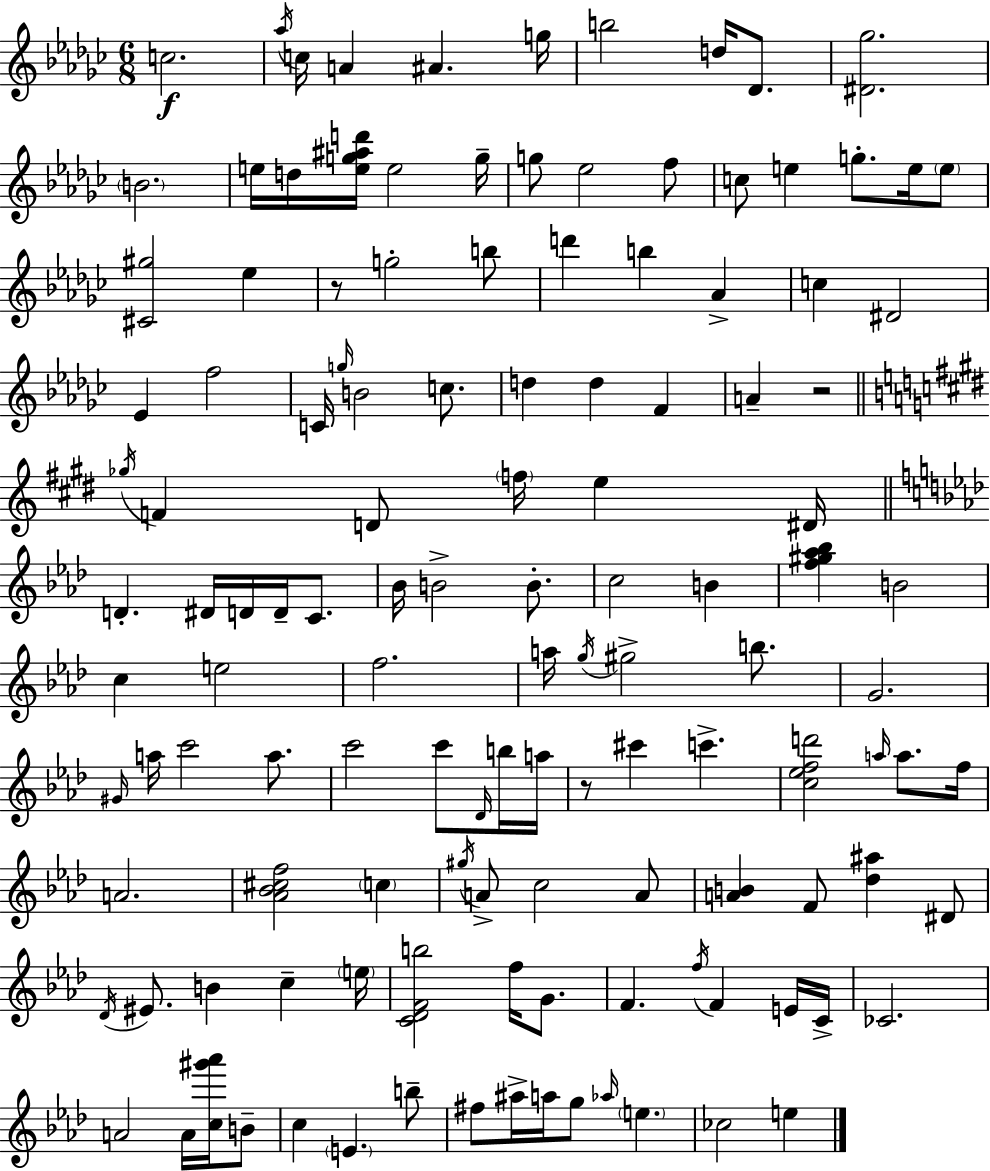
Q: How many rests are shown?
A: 3